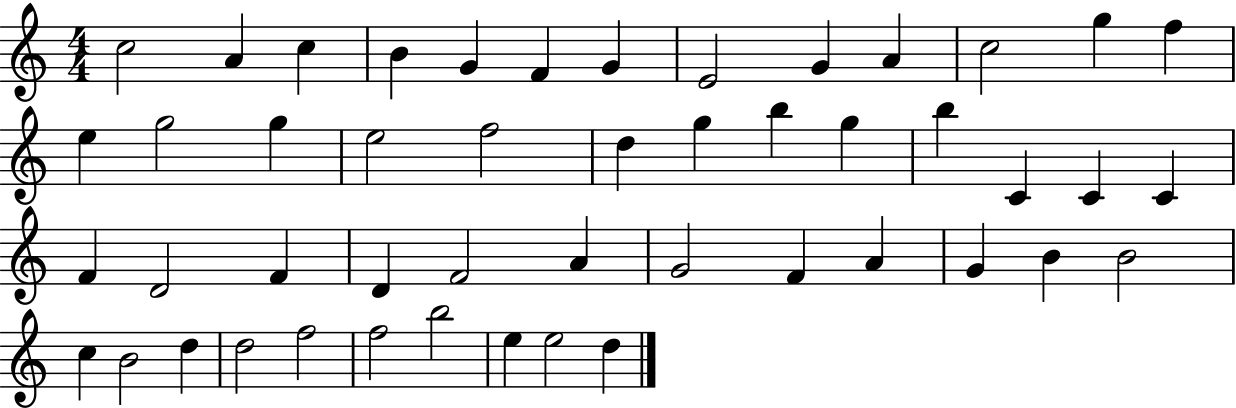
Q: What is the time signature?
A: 4/4